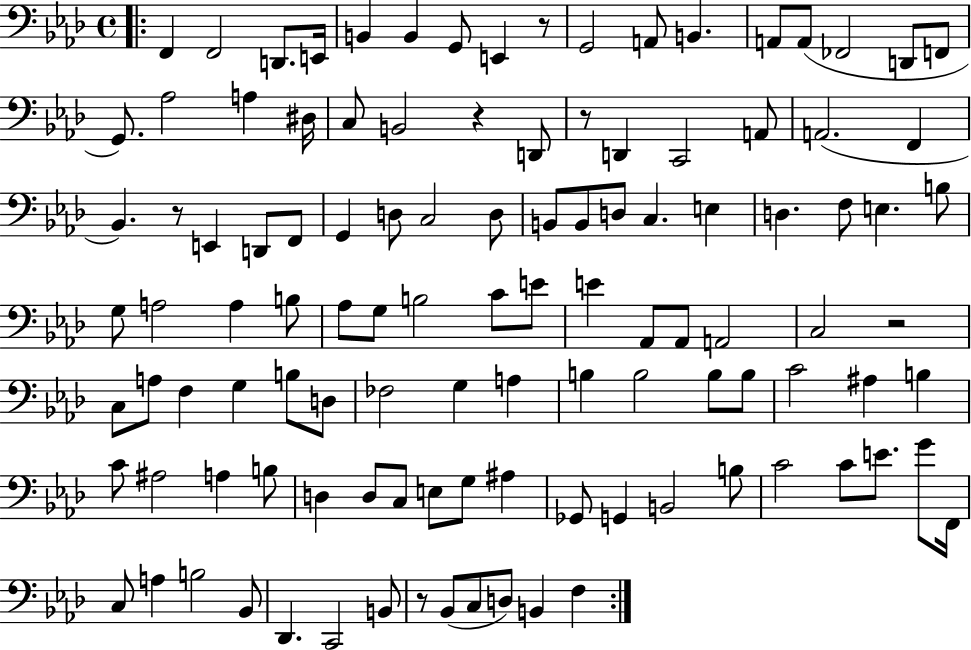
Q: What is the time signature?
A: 4/4